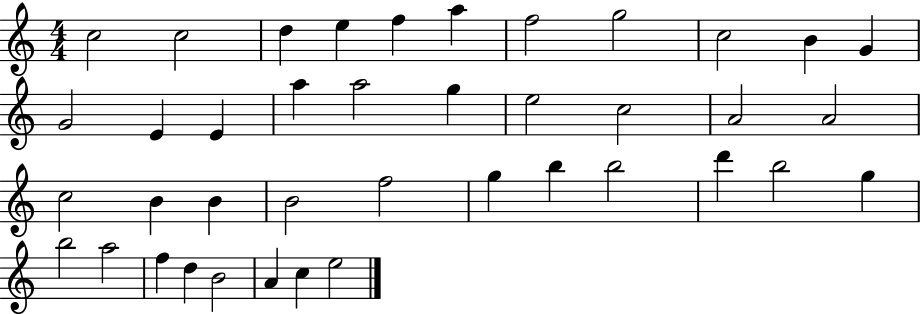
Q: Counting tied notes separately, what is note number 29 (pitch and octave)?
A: B5